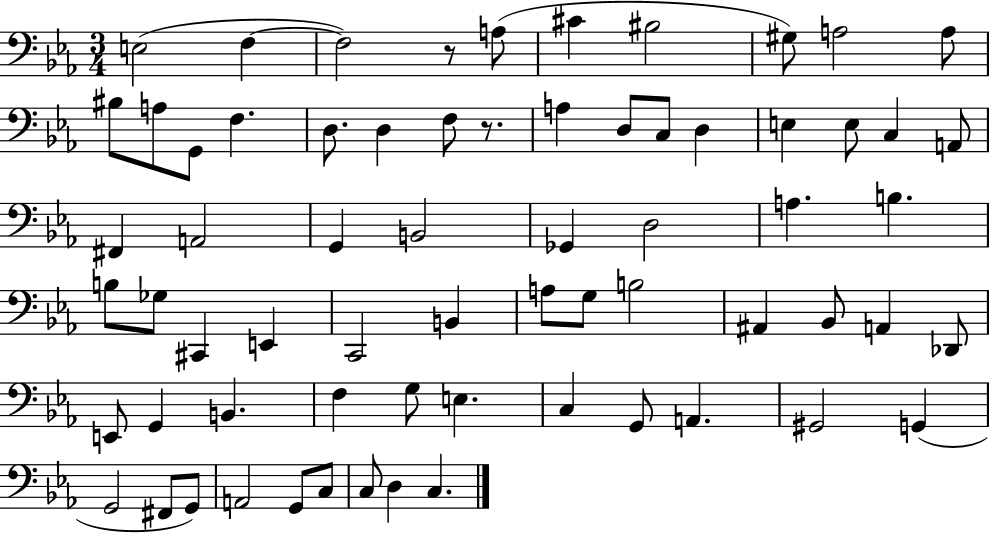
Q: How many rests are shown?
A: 2